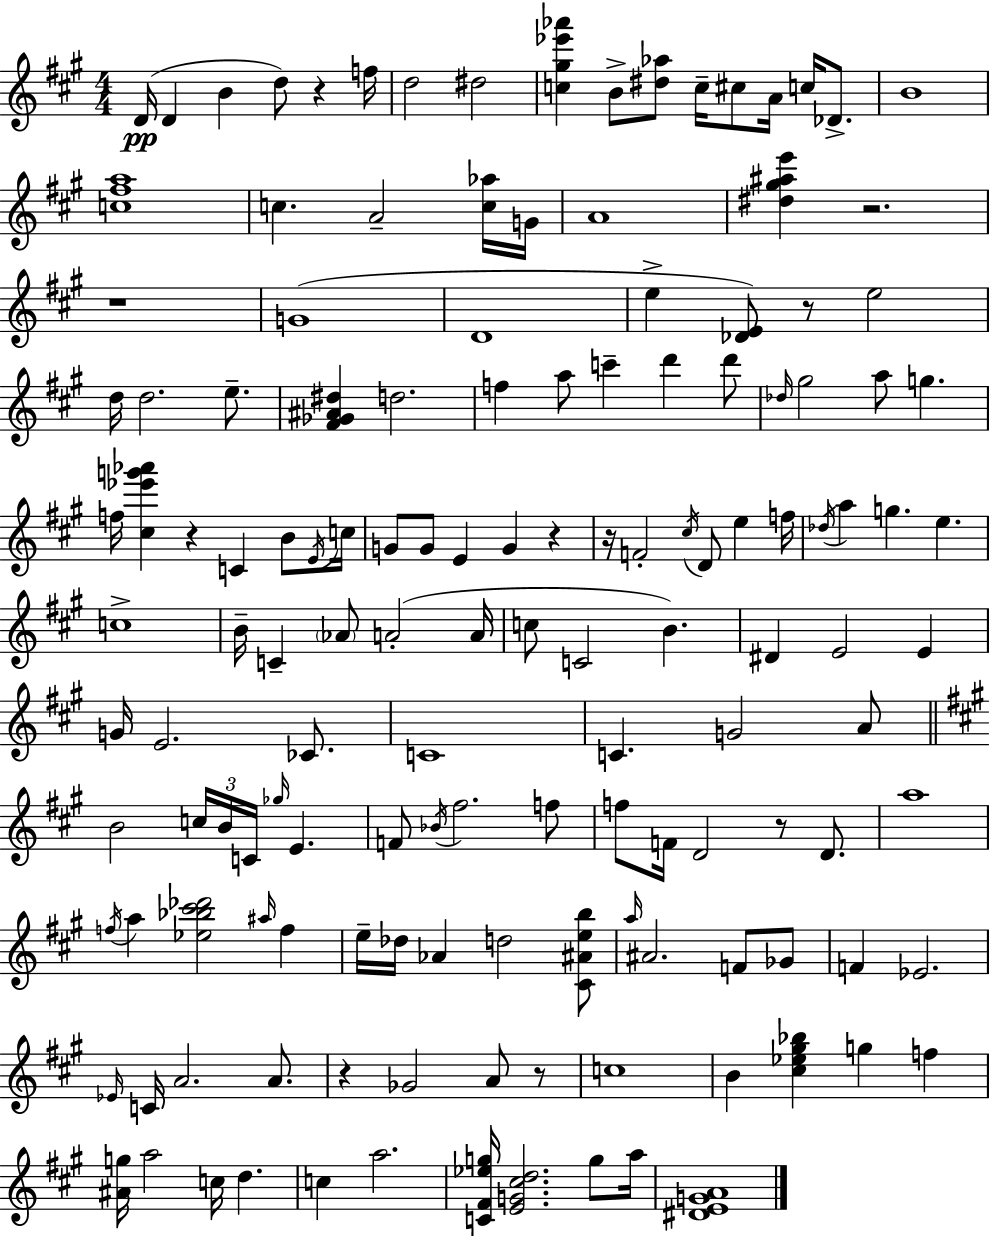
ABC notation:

X:1
T:
M:4/4
L:1/8
K:A
(!pp!D/2 D2 B2 d) z2 =f/2 | d4 ^d4 | [=cg_e'_a']2 !accent!B [^d_a] !tenuto!=c/2 ^c =A/2 =c/2 !accent!_D3/2 | B8 |
[=cfa]8 | =c3 !tenuto!A4 [=c_a]/2 =G/2 | A8 | [^dg^ae']2 z6 |
z8 | (=G8 | D8 | !accent!e2 [_DE]) z e4 |
d/2 d6 !tenuto!e3/2 | [F_G^A^d]2 =d6 | =f2 a !tenuto!=c'2 d'2 d' | {_d/2} g4 a =g3 |
=f/2 [c_e'=g'_a']2 z2 =C2 B {/=E/2} =c/2 | =G =G E2 =G2 z2 | z/2 .=F4 {/c/2} D e2 =f/2 | {/_d/2} a2 =g3 e3 |
!accent!=c8 | !tenuto!B/2 !tenuto!=C2 _A (.=A4 =A/2 | =c =C4 B3) | ^D2 E4 E2 |
=G/2 E6 _C3/2 | =C8 | =C3 =G4 A ||
K:A
B4 (3=c/2 B/2 =C/2 {_g/2} E3 | =F {/_B/2} ^f6 =f | =f =F/2 D4 z D3/2 | a8 |
{/=f/2} a2 [_e_bc'_d']4 {^a/2} =f2 | !tenuto!e/2 _d/2 _A2 =d4 [C^Aeb] | {a/2} ^A6 =F _G | =F2 _E6 |
{_E/2} =C/2 A6 A3/2 | z2 _G4 A z | =c8 | B2 [c_eg_b]2 =g2 =f2 |
[^A=g]/2 =a4 =c/2 d3 | =c2 a6 | [=CF_e=g]/2 [=E=G^cd]6 =g a/2 | [^DE=GA]8 |]